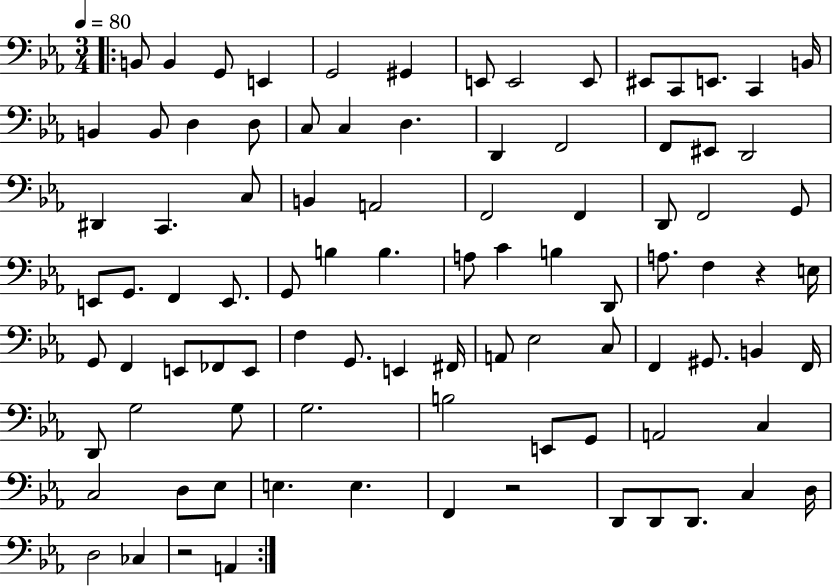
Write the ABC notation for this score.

X:1
T:
M:3/4
L:1/8
Q:1/4=80
K:Eb clef=bass
|: =B,, =B,,2 G,, =E,,2 | G,,4 ^G,,2 | =E,, =E,,4 =E,, | ^E,, C,, =E,,3/2 C,,2 =B,,/2 |
=B,,2 =B,, D,2 D, | C, C,2 D,3 | D,,2 F,,4 | F,, ^E,, D,,4 |
^D,,2 C,,3 C, | =B,,2 =A,,4 | F,,4 F,,2 | D,, F,,4 G,, |
=E,, G,,3/2 F,,2 =E,,3/2 | G,, =B,2 =B,3 | =A, C2 =B,2 D,, | =A,3/2 F,2 z2 =E,/2 |
G,, F,,2 =E,, _F,, =E,, | F,2 G,,3/2 =E,,2 ^F,,/2 | =A,, E,4 C, | F,,2 ^G,,3/2 =B,,2 F,,/2 |
D,, G,4 G, | G,6 | =B,4 =E,, G,, | =A,,4 C,2 |
C,4 D, E, | =E,3 =E,3 | F,,2 z4 | D,, D,, D,,3/2 C,2 D,/2 |
D,4 _C,2 | z4 =A,,2 :|